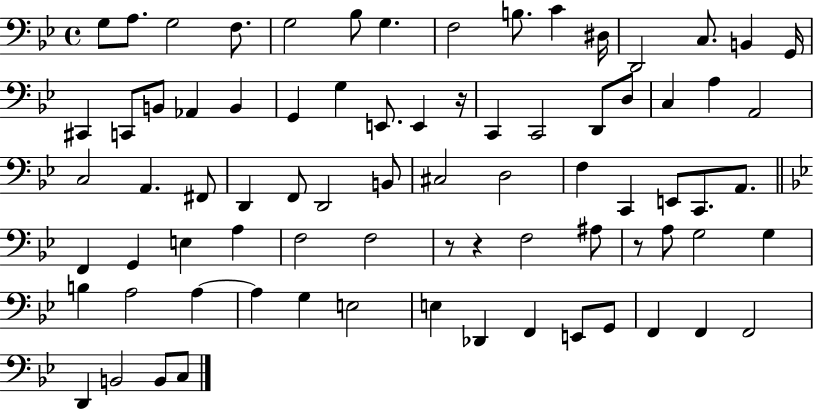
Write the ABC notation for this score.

X:1
T:
M:C
L:1/8
K:Bb clef=bass
G, A,3/2 G,4 F,3/2 | G,4 B, G,3 | F,4 =B,3/2 C2 ^D,/2 | D,,4 C,3/2 =B,,2 G,,/2 |
^C,,2 =C,, =B,, _A,,2 =B,,2 | G,,2 G,2 =E,,3/2 =E,,2 z/2 | C,,2 C,,4 D,, D, | C,2 A,2 A,,4 |
C,4 A,,3 ^F,, | D,,2 F,, D,,4 =B,, | ^C,4 D,4 | F,2 C,,2 =E,, C,,3/2 A,,3/2 ||
K:Bb clef=bass
F,,2 G,,2 =E,2 A,2 | F,4 F,4 | z z2 F,4 ^A, | z A, G,4 G,2 |
=B,2 A,4 A,2- | A,2 G,2 =E,4 | =E,2 _D,,2 F,,2 =E,, G,, | F,,2 F,,2 F,,4 |
D,,2 =B,,4 =B,, C, |]